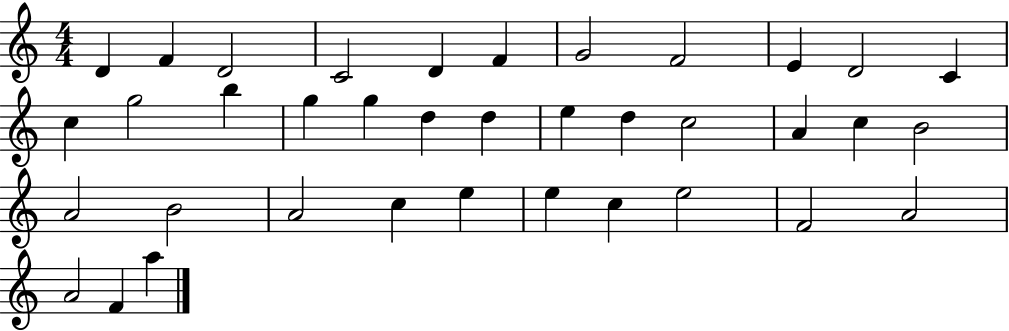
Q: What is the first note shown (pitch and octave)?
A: D4